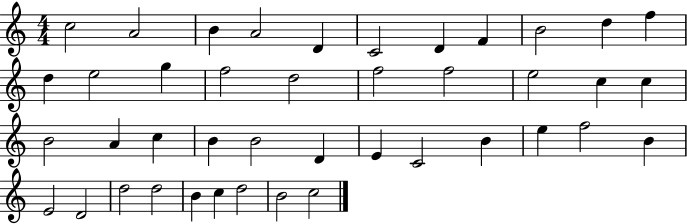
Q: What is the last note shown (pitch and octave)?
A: C5